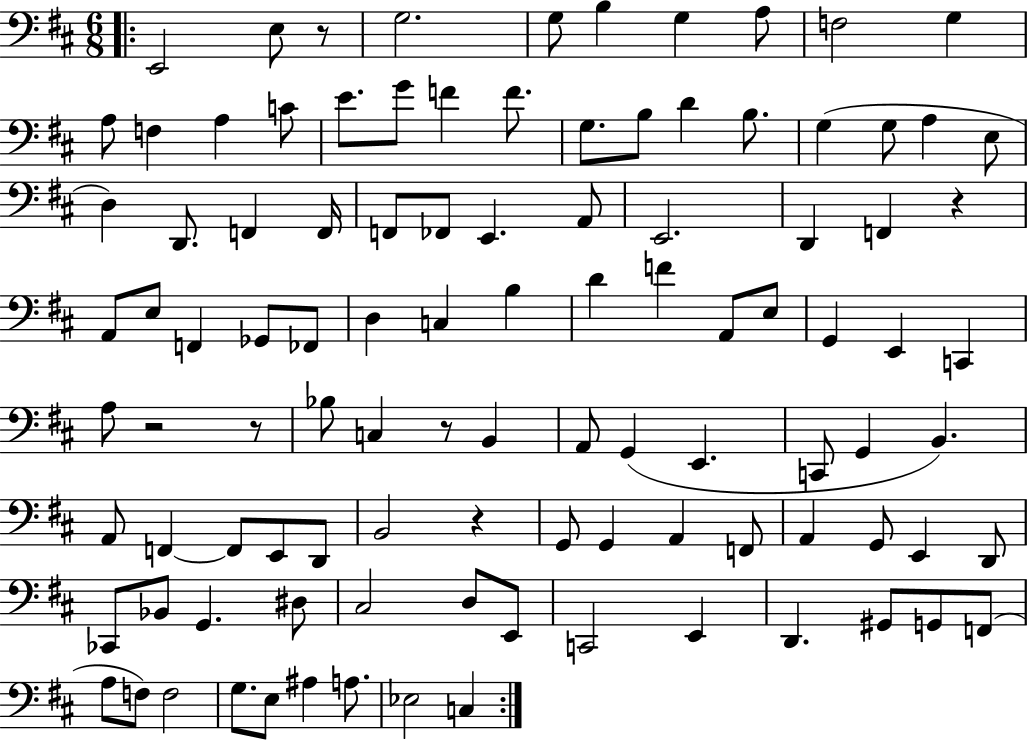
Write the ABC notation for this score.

X:1
T:
M:6/8
L:1/8
K:D clef=bass
|: E,,4 E, z | G,6 | G, B,2 G,2 A, | =F,4 G,2 |
A, =F,2 A,2 =C | E3/2 G =F2 =F3/2 | G,3/2 B, D2 B,3/2 | (G,2 G, A,2 E, |
D,2) D,,3/2 =F,,2 =F,,/2 | =F,, _F,, E,,3 A,, | E,,6 | D,,2 =F,,2 z2 |
A,, E, =F,,2 _G,, _F,, | D,2 =C,2 B,2 | D2 =F2 A,, E, | G,,2 E,,2 =C,,2 |
A, z4 z | _B, =C,2 z =B,,2 | A,, (G,,2 E,,3 | =C,, G,,2 B,,3) |
A,, =F,,2- =F,, E,, D,, | B,,4 z2 | G,, G,,2 A,,2 =F,, | A,,2 G,, E,,2 D,, |
_C,, _B,, G,,3 ^D, | C,4 D, E,, | =C,,4 E,,2 | D,,3 ^G,, =G,, (=F,, |
A, =F,) =F,4 | G,3/2 E, ^A,2 =A,3/2 | _E,4 =C,2 :|